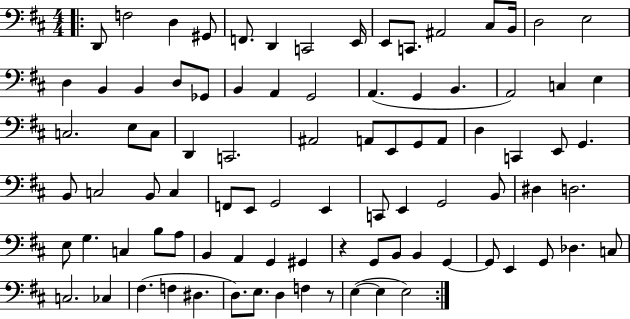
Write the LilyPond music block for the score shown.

{
  \clef bass
  \numericTimeSignature
  \time 4/4
  \key d \major
  \repeat volta 2 { \bar ".|:" d,8 f2 d4 gis,8 | f,8. d,4 c,2 e,16 | e,8 c,8. ais,2 cis8 b,16 | d2 e2 | \break d4 b,4 b,4 d8 ges,8 | b,4 a,4 g,2 | a,4.( g,4 b,4. | a,2) c4 e4 | \break c2. e8 c8 | d,4 c,2. | ais,2 a,8 e,8 g,8 a,8 | d4 c,4 e,8 g,4. | \break b,8 c2 b,8 c4 | f,8 e,8 g,2 e,4 | c,8 e,4 g,2 b,8 | dis4 d2. | \break e8 g4. c4 b8 a8 | b,4 a,4 g,4 gis,4 | r4 g,8 b,8 b,4 g,4~ | g,8 e,4 g,8 des4. c8 | \break c2. ces4 | fis4.( f4 dis4. | d8.) e8. d4 f4 r8 | e4~( e4 e2) | \break }
}